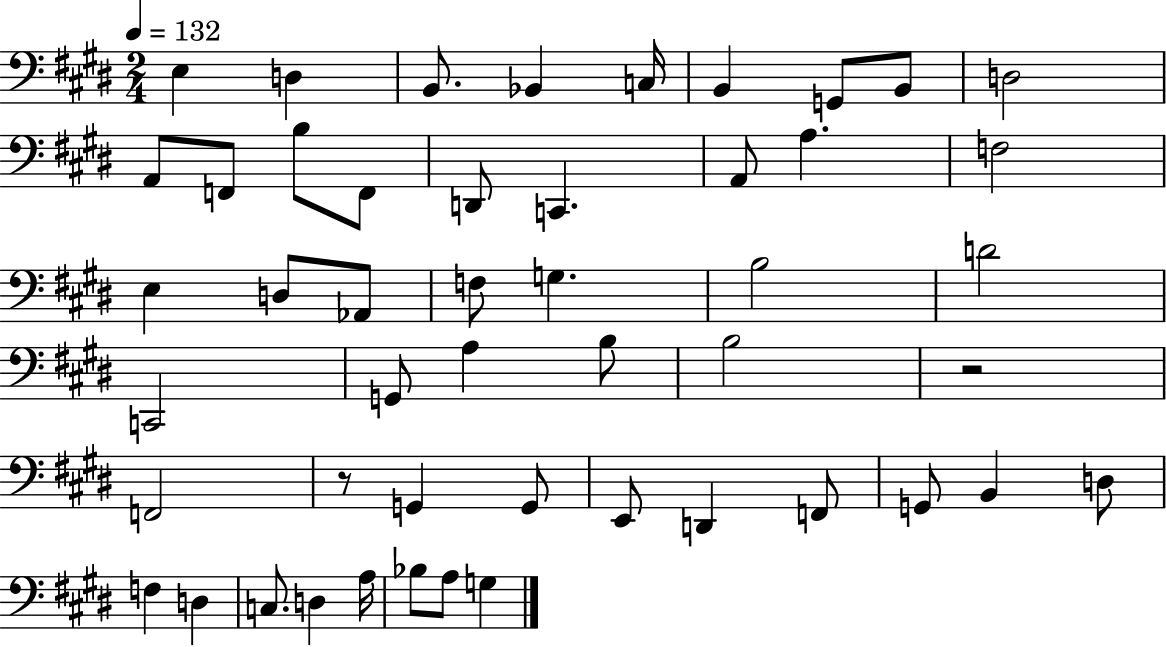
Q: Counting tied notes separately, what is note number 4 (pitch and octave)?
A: Bb2